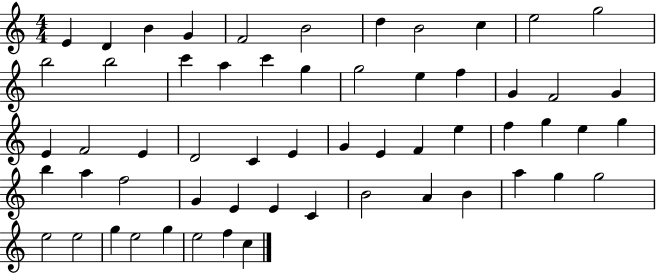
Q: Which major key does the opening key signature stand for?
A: C major